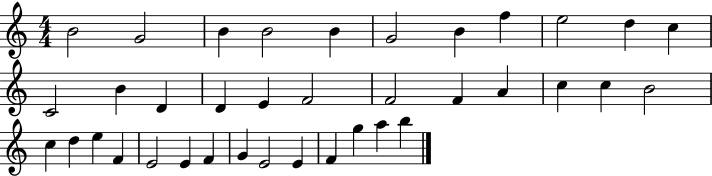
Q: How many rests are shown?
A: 0